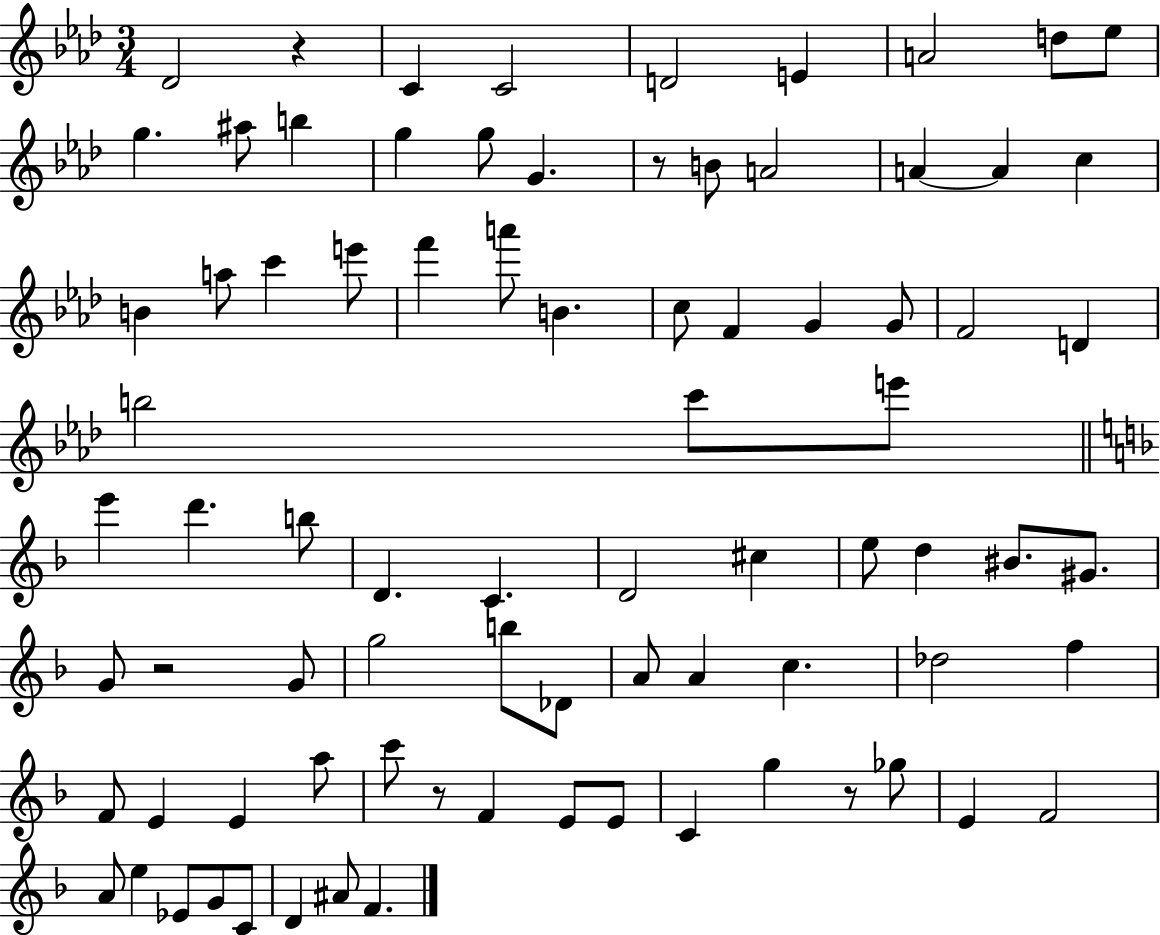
{
  \clef treble
  \numericTimeSignature
  \time 3/4
  \key aes \major
  des'2 r4 | c'4 c'2 | d'2 e'4 | a'2 d''8 ees''8 | \break g''4. ais''8 b''4 | g''4 g''8 g'4. | r8 b'8 a'2 | a'4~ a'4 c''4 | \break b'4 a''8 c'''4 e'''8 | f'''4 a'''8 b'4. | c''8 f'4 g'4 g'8 | f'2 d'4 | \break b''2 c'''8 e'''8 | \bar "||" \break \key f \major e'''4 d'''4. b''8 | d'4. c'4. | d'2 cis''4 | e''8 d''4 bis'8. gis'8. | \break g'8 r2 g'8 | g''2 b''8 des'8 | a'8 a'4 c''4. | des''2 f''4 | \break f'8 e'4 e'4 a''8 | c'''8 r8 f'4 e'8 e'8 | c'4 g''4 r8 ges''8 | e'4 f'2 | \break a'8 e''4 ees'8 g'8 c'8 | d'4 ais'8 f'4. | \bar "|."
}